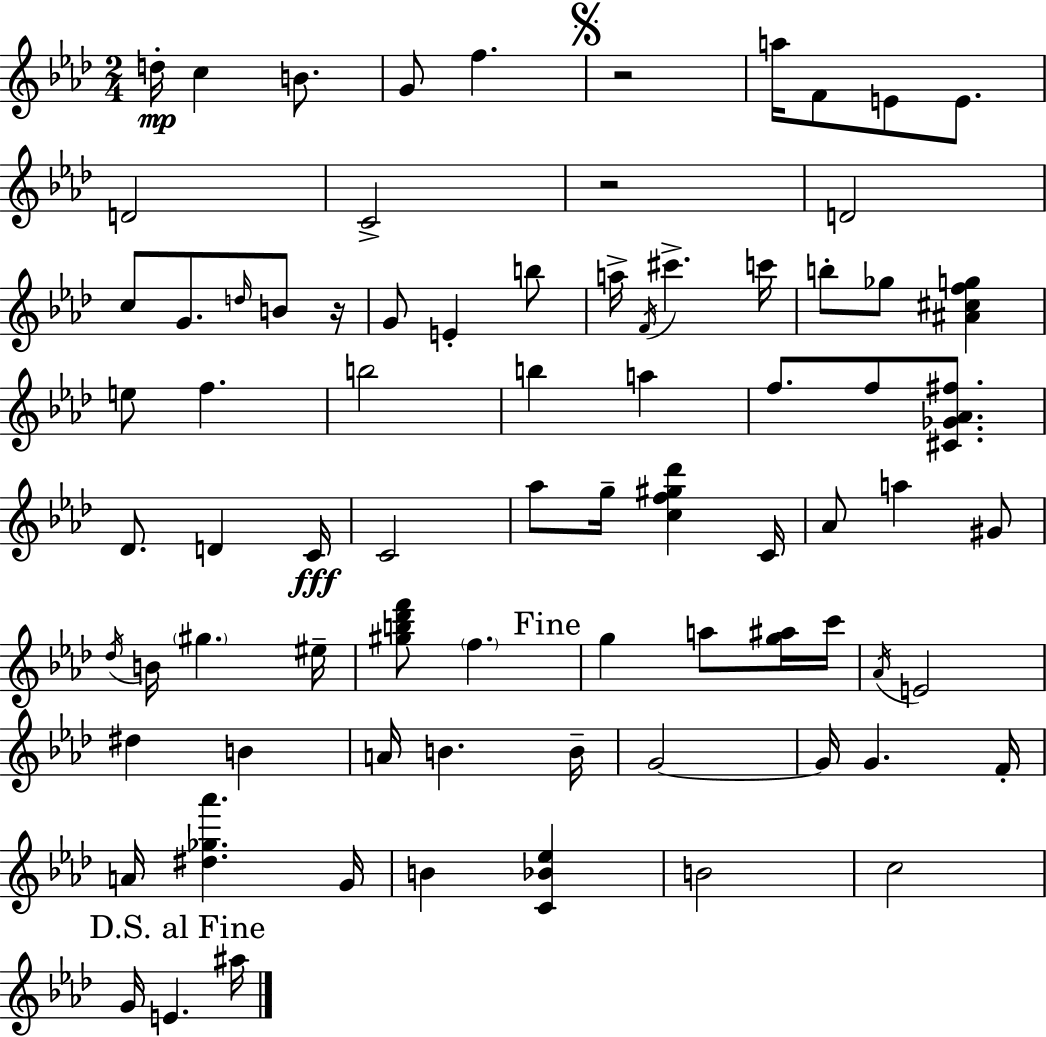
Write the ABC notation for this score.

X:1
T:
M:2/4
L:1/8
K:Ab
!mp!.=d/2 c2 =B3/2 | G f3 !segno!| z4 | =a/2 F =E =E3/2 |
=D4 | !accent!C4 | z4 | =D4 |
c G3/2 {=d/2} =B z/2 | G .=E2 =b | !accent!=a/2 {/F/2} !accent!^c'3 =c'/2 | .=b _g [^A^cf=g]2 |
=e f3 | =b4 | =b2 =a2 | f3/2 f [^C_GA^f]3/2 |
D3/2 =D2 !fff!C/2 | C4 | a !tenuto!g/2 [cf^gd']2 C/2 | A =a2 ^G |
{/d/2} =B/2 ^g3 !tenuto!^e/2 | [^g=bd'f'] f3 "^Fine"| g2 =a [g^a]/2 c'/2 | {/A/2} =E4 |
^d2 =B2 | =A/2 =B3 !tenuto!=B/2 | G4- | G/2 G3 .F/2 |
=A/2 [^d_g_a']3 =G/2 | =B2 [C_Be]2 | =B4 | c4 |
G/2 =E3 ^a/2 "^D.S. al Fine"|]